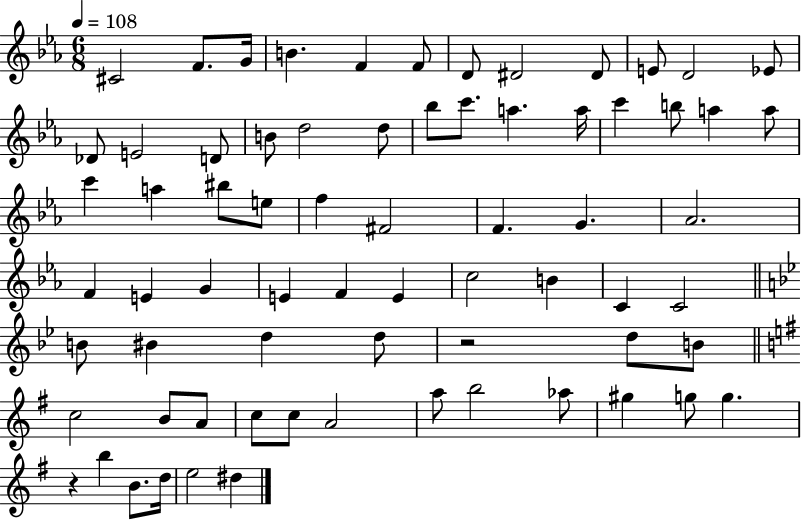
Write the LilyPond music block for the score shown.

{
  \clef treble
  \numericTimeSignature
  \time 6/8
  \key ees \major
  \tempo 4 = 108
  cis'2 f'8. g'16 | b'4. f'4 f'8 | d'8 dis'2 dis'8 | e'8 d'2 ees'8 | \break des'8 e'2 d'8 | b'8 d''2 d''8 | bes''8 c'''8. a''4. a''16 | c'''4 b''8 a''4 a''8 | \break c'''4 a''4 bis''8 e''8 | f''4 fis'2 | f'4. g'4. | aes'2. | \break f'4 e'4 g'4 | e'4 f'4 e'4 | c''2 b'4 | c'4 c'2 | \break \bar "||" \break \key g \minor b'8 bis'4 d''4 d''8 | r2 d''8 b'8 | \bar "||" \break \key g \major c''2 b'8 a'8 | c''8 c''8 a'2 | a''8 b''2 aes''8 | gis''4 g''8 g''4. | \break r4 b''4 b'8. d''16 | e''2 dis''4 | \bar "|."
}